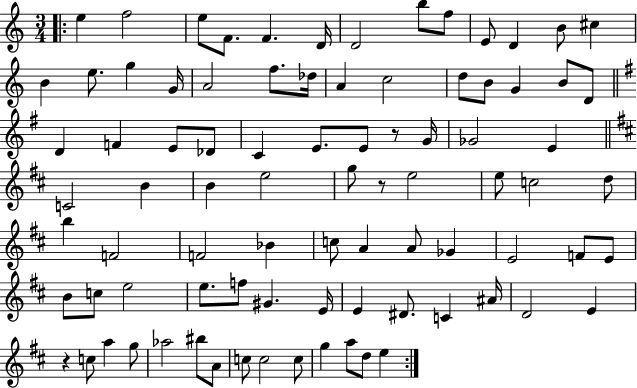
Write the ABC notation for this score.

X:1
T:
M:3/4
L:1/8
K:C
|: e2 f4 | e F3/2 F3 D/2 | D4 b f | E D2 B ^c2 |
B2 e3/2 g2 G/2 | A4 f3/2 _d/2 | A2 c4 | d B G2 B D ||
K:Em
D2 =F2 E _D | C2 E3/2 E z G/2 | _G4 E2 ||
K:D
=C4 B2 | B2 e4 | g z e4 | e =c4 d |
b2 =F4 | =F4 _B2 | =c A2 A _G2 | E4 =F E |
B =c e4 | e3/2 =f ^G3 E/2 | E2 ^D3/2 =C2 ^A/2 | D4 E2 |
z2 =c a2 g | _a4 ^b =A | =c =c4 =c | g2 a d e2 :|